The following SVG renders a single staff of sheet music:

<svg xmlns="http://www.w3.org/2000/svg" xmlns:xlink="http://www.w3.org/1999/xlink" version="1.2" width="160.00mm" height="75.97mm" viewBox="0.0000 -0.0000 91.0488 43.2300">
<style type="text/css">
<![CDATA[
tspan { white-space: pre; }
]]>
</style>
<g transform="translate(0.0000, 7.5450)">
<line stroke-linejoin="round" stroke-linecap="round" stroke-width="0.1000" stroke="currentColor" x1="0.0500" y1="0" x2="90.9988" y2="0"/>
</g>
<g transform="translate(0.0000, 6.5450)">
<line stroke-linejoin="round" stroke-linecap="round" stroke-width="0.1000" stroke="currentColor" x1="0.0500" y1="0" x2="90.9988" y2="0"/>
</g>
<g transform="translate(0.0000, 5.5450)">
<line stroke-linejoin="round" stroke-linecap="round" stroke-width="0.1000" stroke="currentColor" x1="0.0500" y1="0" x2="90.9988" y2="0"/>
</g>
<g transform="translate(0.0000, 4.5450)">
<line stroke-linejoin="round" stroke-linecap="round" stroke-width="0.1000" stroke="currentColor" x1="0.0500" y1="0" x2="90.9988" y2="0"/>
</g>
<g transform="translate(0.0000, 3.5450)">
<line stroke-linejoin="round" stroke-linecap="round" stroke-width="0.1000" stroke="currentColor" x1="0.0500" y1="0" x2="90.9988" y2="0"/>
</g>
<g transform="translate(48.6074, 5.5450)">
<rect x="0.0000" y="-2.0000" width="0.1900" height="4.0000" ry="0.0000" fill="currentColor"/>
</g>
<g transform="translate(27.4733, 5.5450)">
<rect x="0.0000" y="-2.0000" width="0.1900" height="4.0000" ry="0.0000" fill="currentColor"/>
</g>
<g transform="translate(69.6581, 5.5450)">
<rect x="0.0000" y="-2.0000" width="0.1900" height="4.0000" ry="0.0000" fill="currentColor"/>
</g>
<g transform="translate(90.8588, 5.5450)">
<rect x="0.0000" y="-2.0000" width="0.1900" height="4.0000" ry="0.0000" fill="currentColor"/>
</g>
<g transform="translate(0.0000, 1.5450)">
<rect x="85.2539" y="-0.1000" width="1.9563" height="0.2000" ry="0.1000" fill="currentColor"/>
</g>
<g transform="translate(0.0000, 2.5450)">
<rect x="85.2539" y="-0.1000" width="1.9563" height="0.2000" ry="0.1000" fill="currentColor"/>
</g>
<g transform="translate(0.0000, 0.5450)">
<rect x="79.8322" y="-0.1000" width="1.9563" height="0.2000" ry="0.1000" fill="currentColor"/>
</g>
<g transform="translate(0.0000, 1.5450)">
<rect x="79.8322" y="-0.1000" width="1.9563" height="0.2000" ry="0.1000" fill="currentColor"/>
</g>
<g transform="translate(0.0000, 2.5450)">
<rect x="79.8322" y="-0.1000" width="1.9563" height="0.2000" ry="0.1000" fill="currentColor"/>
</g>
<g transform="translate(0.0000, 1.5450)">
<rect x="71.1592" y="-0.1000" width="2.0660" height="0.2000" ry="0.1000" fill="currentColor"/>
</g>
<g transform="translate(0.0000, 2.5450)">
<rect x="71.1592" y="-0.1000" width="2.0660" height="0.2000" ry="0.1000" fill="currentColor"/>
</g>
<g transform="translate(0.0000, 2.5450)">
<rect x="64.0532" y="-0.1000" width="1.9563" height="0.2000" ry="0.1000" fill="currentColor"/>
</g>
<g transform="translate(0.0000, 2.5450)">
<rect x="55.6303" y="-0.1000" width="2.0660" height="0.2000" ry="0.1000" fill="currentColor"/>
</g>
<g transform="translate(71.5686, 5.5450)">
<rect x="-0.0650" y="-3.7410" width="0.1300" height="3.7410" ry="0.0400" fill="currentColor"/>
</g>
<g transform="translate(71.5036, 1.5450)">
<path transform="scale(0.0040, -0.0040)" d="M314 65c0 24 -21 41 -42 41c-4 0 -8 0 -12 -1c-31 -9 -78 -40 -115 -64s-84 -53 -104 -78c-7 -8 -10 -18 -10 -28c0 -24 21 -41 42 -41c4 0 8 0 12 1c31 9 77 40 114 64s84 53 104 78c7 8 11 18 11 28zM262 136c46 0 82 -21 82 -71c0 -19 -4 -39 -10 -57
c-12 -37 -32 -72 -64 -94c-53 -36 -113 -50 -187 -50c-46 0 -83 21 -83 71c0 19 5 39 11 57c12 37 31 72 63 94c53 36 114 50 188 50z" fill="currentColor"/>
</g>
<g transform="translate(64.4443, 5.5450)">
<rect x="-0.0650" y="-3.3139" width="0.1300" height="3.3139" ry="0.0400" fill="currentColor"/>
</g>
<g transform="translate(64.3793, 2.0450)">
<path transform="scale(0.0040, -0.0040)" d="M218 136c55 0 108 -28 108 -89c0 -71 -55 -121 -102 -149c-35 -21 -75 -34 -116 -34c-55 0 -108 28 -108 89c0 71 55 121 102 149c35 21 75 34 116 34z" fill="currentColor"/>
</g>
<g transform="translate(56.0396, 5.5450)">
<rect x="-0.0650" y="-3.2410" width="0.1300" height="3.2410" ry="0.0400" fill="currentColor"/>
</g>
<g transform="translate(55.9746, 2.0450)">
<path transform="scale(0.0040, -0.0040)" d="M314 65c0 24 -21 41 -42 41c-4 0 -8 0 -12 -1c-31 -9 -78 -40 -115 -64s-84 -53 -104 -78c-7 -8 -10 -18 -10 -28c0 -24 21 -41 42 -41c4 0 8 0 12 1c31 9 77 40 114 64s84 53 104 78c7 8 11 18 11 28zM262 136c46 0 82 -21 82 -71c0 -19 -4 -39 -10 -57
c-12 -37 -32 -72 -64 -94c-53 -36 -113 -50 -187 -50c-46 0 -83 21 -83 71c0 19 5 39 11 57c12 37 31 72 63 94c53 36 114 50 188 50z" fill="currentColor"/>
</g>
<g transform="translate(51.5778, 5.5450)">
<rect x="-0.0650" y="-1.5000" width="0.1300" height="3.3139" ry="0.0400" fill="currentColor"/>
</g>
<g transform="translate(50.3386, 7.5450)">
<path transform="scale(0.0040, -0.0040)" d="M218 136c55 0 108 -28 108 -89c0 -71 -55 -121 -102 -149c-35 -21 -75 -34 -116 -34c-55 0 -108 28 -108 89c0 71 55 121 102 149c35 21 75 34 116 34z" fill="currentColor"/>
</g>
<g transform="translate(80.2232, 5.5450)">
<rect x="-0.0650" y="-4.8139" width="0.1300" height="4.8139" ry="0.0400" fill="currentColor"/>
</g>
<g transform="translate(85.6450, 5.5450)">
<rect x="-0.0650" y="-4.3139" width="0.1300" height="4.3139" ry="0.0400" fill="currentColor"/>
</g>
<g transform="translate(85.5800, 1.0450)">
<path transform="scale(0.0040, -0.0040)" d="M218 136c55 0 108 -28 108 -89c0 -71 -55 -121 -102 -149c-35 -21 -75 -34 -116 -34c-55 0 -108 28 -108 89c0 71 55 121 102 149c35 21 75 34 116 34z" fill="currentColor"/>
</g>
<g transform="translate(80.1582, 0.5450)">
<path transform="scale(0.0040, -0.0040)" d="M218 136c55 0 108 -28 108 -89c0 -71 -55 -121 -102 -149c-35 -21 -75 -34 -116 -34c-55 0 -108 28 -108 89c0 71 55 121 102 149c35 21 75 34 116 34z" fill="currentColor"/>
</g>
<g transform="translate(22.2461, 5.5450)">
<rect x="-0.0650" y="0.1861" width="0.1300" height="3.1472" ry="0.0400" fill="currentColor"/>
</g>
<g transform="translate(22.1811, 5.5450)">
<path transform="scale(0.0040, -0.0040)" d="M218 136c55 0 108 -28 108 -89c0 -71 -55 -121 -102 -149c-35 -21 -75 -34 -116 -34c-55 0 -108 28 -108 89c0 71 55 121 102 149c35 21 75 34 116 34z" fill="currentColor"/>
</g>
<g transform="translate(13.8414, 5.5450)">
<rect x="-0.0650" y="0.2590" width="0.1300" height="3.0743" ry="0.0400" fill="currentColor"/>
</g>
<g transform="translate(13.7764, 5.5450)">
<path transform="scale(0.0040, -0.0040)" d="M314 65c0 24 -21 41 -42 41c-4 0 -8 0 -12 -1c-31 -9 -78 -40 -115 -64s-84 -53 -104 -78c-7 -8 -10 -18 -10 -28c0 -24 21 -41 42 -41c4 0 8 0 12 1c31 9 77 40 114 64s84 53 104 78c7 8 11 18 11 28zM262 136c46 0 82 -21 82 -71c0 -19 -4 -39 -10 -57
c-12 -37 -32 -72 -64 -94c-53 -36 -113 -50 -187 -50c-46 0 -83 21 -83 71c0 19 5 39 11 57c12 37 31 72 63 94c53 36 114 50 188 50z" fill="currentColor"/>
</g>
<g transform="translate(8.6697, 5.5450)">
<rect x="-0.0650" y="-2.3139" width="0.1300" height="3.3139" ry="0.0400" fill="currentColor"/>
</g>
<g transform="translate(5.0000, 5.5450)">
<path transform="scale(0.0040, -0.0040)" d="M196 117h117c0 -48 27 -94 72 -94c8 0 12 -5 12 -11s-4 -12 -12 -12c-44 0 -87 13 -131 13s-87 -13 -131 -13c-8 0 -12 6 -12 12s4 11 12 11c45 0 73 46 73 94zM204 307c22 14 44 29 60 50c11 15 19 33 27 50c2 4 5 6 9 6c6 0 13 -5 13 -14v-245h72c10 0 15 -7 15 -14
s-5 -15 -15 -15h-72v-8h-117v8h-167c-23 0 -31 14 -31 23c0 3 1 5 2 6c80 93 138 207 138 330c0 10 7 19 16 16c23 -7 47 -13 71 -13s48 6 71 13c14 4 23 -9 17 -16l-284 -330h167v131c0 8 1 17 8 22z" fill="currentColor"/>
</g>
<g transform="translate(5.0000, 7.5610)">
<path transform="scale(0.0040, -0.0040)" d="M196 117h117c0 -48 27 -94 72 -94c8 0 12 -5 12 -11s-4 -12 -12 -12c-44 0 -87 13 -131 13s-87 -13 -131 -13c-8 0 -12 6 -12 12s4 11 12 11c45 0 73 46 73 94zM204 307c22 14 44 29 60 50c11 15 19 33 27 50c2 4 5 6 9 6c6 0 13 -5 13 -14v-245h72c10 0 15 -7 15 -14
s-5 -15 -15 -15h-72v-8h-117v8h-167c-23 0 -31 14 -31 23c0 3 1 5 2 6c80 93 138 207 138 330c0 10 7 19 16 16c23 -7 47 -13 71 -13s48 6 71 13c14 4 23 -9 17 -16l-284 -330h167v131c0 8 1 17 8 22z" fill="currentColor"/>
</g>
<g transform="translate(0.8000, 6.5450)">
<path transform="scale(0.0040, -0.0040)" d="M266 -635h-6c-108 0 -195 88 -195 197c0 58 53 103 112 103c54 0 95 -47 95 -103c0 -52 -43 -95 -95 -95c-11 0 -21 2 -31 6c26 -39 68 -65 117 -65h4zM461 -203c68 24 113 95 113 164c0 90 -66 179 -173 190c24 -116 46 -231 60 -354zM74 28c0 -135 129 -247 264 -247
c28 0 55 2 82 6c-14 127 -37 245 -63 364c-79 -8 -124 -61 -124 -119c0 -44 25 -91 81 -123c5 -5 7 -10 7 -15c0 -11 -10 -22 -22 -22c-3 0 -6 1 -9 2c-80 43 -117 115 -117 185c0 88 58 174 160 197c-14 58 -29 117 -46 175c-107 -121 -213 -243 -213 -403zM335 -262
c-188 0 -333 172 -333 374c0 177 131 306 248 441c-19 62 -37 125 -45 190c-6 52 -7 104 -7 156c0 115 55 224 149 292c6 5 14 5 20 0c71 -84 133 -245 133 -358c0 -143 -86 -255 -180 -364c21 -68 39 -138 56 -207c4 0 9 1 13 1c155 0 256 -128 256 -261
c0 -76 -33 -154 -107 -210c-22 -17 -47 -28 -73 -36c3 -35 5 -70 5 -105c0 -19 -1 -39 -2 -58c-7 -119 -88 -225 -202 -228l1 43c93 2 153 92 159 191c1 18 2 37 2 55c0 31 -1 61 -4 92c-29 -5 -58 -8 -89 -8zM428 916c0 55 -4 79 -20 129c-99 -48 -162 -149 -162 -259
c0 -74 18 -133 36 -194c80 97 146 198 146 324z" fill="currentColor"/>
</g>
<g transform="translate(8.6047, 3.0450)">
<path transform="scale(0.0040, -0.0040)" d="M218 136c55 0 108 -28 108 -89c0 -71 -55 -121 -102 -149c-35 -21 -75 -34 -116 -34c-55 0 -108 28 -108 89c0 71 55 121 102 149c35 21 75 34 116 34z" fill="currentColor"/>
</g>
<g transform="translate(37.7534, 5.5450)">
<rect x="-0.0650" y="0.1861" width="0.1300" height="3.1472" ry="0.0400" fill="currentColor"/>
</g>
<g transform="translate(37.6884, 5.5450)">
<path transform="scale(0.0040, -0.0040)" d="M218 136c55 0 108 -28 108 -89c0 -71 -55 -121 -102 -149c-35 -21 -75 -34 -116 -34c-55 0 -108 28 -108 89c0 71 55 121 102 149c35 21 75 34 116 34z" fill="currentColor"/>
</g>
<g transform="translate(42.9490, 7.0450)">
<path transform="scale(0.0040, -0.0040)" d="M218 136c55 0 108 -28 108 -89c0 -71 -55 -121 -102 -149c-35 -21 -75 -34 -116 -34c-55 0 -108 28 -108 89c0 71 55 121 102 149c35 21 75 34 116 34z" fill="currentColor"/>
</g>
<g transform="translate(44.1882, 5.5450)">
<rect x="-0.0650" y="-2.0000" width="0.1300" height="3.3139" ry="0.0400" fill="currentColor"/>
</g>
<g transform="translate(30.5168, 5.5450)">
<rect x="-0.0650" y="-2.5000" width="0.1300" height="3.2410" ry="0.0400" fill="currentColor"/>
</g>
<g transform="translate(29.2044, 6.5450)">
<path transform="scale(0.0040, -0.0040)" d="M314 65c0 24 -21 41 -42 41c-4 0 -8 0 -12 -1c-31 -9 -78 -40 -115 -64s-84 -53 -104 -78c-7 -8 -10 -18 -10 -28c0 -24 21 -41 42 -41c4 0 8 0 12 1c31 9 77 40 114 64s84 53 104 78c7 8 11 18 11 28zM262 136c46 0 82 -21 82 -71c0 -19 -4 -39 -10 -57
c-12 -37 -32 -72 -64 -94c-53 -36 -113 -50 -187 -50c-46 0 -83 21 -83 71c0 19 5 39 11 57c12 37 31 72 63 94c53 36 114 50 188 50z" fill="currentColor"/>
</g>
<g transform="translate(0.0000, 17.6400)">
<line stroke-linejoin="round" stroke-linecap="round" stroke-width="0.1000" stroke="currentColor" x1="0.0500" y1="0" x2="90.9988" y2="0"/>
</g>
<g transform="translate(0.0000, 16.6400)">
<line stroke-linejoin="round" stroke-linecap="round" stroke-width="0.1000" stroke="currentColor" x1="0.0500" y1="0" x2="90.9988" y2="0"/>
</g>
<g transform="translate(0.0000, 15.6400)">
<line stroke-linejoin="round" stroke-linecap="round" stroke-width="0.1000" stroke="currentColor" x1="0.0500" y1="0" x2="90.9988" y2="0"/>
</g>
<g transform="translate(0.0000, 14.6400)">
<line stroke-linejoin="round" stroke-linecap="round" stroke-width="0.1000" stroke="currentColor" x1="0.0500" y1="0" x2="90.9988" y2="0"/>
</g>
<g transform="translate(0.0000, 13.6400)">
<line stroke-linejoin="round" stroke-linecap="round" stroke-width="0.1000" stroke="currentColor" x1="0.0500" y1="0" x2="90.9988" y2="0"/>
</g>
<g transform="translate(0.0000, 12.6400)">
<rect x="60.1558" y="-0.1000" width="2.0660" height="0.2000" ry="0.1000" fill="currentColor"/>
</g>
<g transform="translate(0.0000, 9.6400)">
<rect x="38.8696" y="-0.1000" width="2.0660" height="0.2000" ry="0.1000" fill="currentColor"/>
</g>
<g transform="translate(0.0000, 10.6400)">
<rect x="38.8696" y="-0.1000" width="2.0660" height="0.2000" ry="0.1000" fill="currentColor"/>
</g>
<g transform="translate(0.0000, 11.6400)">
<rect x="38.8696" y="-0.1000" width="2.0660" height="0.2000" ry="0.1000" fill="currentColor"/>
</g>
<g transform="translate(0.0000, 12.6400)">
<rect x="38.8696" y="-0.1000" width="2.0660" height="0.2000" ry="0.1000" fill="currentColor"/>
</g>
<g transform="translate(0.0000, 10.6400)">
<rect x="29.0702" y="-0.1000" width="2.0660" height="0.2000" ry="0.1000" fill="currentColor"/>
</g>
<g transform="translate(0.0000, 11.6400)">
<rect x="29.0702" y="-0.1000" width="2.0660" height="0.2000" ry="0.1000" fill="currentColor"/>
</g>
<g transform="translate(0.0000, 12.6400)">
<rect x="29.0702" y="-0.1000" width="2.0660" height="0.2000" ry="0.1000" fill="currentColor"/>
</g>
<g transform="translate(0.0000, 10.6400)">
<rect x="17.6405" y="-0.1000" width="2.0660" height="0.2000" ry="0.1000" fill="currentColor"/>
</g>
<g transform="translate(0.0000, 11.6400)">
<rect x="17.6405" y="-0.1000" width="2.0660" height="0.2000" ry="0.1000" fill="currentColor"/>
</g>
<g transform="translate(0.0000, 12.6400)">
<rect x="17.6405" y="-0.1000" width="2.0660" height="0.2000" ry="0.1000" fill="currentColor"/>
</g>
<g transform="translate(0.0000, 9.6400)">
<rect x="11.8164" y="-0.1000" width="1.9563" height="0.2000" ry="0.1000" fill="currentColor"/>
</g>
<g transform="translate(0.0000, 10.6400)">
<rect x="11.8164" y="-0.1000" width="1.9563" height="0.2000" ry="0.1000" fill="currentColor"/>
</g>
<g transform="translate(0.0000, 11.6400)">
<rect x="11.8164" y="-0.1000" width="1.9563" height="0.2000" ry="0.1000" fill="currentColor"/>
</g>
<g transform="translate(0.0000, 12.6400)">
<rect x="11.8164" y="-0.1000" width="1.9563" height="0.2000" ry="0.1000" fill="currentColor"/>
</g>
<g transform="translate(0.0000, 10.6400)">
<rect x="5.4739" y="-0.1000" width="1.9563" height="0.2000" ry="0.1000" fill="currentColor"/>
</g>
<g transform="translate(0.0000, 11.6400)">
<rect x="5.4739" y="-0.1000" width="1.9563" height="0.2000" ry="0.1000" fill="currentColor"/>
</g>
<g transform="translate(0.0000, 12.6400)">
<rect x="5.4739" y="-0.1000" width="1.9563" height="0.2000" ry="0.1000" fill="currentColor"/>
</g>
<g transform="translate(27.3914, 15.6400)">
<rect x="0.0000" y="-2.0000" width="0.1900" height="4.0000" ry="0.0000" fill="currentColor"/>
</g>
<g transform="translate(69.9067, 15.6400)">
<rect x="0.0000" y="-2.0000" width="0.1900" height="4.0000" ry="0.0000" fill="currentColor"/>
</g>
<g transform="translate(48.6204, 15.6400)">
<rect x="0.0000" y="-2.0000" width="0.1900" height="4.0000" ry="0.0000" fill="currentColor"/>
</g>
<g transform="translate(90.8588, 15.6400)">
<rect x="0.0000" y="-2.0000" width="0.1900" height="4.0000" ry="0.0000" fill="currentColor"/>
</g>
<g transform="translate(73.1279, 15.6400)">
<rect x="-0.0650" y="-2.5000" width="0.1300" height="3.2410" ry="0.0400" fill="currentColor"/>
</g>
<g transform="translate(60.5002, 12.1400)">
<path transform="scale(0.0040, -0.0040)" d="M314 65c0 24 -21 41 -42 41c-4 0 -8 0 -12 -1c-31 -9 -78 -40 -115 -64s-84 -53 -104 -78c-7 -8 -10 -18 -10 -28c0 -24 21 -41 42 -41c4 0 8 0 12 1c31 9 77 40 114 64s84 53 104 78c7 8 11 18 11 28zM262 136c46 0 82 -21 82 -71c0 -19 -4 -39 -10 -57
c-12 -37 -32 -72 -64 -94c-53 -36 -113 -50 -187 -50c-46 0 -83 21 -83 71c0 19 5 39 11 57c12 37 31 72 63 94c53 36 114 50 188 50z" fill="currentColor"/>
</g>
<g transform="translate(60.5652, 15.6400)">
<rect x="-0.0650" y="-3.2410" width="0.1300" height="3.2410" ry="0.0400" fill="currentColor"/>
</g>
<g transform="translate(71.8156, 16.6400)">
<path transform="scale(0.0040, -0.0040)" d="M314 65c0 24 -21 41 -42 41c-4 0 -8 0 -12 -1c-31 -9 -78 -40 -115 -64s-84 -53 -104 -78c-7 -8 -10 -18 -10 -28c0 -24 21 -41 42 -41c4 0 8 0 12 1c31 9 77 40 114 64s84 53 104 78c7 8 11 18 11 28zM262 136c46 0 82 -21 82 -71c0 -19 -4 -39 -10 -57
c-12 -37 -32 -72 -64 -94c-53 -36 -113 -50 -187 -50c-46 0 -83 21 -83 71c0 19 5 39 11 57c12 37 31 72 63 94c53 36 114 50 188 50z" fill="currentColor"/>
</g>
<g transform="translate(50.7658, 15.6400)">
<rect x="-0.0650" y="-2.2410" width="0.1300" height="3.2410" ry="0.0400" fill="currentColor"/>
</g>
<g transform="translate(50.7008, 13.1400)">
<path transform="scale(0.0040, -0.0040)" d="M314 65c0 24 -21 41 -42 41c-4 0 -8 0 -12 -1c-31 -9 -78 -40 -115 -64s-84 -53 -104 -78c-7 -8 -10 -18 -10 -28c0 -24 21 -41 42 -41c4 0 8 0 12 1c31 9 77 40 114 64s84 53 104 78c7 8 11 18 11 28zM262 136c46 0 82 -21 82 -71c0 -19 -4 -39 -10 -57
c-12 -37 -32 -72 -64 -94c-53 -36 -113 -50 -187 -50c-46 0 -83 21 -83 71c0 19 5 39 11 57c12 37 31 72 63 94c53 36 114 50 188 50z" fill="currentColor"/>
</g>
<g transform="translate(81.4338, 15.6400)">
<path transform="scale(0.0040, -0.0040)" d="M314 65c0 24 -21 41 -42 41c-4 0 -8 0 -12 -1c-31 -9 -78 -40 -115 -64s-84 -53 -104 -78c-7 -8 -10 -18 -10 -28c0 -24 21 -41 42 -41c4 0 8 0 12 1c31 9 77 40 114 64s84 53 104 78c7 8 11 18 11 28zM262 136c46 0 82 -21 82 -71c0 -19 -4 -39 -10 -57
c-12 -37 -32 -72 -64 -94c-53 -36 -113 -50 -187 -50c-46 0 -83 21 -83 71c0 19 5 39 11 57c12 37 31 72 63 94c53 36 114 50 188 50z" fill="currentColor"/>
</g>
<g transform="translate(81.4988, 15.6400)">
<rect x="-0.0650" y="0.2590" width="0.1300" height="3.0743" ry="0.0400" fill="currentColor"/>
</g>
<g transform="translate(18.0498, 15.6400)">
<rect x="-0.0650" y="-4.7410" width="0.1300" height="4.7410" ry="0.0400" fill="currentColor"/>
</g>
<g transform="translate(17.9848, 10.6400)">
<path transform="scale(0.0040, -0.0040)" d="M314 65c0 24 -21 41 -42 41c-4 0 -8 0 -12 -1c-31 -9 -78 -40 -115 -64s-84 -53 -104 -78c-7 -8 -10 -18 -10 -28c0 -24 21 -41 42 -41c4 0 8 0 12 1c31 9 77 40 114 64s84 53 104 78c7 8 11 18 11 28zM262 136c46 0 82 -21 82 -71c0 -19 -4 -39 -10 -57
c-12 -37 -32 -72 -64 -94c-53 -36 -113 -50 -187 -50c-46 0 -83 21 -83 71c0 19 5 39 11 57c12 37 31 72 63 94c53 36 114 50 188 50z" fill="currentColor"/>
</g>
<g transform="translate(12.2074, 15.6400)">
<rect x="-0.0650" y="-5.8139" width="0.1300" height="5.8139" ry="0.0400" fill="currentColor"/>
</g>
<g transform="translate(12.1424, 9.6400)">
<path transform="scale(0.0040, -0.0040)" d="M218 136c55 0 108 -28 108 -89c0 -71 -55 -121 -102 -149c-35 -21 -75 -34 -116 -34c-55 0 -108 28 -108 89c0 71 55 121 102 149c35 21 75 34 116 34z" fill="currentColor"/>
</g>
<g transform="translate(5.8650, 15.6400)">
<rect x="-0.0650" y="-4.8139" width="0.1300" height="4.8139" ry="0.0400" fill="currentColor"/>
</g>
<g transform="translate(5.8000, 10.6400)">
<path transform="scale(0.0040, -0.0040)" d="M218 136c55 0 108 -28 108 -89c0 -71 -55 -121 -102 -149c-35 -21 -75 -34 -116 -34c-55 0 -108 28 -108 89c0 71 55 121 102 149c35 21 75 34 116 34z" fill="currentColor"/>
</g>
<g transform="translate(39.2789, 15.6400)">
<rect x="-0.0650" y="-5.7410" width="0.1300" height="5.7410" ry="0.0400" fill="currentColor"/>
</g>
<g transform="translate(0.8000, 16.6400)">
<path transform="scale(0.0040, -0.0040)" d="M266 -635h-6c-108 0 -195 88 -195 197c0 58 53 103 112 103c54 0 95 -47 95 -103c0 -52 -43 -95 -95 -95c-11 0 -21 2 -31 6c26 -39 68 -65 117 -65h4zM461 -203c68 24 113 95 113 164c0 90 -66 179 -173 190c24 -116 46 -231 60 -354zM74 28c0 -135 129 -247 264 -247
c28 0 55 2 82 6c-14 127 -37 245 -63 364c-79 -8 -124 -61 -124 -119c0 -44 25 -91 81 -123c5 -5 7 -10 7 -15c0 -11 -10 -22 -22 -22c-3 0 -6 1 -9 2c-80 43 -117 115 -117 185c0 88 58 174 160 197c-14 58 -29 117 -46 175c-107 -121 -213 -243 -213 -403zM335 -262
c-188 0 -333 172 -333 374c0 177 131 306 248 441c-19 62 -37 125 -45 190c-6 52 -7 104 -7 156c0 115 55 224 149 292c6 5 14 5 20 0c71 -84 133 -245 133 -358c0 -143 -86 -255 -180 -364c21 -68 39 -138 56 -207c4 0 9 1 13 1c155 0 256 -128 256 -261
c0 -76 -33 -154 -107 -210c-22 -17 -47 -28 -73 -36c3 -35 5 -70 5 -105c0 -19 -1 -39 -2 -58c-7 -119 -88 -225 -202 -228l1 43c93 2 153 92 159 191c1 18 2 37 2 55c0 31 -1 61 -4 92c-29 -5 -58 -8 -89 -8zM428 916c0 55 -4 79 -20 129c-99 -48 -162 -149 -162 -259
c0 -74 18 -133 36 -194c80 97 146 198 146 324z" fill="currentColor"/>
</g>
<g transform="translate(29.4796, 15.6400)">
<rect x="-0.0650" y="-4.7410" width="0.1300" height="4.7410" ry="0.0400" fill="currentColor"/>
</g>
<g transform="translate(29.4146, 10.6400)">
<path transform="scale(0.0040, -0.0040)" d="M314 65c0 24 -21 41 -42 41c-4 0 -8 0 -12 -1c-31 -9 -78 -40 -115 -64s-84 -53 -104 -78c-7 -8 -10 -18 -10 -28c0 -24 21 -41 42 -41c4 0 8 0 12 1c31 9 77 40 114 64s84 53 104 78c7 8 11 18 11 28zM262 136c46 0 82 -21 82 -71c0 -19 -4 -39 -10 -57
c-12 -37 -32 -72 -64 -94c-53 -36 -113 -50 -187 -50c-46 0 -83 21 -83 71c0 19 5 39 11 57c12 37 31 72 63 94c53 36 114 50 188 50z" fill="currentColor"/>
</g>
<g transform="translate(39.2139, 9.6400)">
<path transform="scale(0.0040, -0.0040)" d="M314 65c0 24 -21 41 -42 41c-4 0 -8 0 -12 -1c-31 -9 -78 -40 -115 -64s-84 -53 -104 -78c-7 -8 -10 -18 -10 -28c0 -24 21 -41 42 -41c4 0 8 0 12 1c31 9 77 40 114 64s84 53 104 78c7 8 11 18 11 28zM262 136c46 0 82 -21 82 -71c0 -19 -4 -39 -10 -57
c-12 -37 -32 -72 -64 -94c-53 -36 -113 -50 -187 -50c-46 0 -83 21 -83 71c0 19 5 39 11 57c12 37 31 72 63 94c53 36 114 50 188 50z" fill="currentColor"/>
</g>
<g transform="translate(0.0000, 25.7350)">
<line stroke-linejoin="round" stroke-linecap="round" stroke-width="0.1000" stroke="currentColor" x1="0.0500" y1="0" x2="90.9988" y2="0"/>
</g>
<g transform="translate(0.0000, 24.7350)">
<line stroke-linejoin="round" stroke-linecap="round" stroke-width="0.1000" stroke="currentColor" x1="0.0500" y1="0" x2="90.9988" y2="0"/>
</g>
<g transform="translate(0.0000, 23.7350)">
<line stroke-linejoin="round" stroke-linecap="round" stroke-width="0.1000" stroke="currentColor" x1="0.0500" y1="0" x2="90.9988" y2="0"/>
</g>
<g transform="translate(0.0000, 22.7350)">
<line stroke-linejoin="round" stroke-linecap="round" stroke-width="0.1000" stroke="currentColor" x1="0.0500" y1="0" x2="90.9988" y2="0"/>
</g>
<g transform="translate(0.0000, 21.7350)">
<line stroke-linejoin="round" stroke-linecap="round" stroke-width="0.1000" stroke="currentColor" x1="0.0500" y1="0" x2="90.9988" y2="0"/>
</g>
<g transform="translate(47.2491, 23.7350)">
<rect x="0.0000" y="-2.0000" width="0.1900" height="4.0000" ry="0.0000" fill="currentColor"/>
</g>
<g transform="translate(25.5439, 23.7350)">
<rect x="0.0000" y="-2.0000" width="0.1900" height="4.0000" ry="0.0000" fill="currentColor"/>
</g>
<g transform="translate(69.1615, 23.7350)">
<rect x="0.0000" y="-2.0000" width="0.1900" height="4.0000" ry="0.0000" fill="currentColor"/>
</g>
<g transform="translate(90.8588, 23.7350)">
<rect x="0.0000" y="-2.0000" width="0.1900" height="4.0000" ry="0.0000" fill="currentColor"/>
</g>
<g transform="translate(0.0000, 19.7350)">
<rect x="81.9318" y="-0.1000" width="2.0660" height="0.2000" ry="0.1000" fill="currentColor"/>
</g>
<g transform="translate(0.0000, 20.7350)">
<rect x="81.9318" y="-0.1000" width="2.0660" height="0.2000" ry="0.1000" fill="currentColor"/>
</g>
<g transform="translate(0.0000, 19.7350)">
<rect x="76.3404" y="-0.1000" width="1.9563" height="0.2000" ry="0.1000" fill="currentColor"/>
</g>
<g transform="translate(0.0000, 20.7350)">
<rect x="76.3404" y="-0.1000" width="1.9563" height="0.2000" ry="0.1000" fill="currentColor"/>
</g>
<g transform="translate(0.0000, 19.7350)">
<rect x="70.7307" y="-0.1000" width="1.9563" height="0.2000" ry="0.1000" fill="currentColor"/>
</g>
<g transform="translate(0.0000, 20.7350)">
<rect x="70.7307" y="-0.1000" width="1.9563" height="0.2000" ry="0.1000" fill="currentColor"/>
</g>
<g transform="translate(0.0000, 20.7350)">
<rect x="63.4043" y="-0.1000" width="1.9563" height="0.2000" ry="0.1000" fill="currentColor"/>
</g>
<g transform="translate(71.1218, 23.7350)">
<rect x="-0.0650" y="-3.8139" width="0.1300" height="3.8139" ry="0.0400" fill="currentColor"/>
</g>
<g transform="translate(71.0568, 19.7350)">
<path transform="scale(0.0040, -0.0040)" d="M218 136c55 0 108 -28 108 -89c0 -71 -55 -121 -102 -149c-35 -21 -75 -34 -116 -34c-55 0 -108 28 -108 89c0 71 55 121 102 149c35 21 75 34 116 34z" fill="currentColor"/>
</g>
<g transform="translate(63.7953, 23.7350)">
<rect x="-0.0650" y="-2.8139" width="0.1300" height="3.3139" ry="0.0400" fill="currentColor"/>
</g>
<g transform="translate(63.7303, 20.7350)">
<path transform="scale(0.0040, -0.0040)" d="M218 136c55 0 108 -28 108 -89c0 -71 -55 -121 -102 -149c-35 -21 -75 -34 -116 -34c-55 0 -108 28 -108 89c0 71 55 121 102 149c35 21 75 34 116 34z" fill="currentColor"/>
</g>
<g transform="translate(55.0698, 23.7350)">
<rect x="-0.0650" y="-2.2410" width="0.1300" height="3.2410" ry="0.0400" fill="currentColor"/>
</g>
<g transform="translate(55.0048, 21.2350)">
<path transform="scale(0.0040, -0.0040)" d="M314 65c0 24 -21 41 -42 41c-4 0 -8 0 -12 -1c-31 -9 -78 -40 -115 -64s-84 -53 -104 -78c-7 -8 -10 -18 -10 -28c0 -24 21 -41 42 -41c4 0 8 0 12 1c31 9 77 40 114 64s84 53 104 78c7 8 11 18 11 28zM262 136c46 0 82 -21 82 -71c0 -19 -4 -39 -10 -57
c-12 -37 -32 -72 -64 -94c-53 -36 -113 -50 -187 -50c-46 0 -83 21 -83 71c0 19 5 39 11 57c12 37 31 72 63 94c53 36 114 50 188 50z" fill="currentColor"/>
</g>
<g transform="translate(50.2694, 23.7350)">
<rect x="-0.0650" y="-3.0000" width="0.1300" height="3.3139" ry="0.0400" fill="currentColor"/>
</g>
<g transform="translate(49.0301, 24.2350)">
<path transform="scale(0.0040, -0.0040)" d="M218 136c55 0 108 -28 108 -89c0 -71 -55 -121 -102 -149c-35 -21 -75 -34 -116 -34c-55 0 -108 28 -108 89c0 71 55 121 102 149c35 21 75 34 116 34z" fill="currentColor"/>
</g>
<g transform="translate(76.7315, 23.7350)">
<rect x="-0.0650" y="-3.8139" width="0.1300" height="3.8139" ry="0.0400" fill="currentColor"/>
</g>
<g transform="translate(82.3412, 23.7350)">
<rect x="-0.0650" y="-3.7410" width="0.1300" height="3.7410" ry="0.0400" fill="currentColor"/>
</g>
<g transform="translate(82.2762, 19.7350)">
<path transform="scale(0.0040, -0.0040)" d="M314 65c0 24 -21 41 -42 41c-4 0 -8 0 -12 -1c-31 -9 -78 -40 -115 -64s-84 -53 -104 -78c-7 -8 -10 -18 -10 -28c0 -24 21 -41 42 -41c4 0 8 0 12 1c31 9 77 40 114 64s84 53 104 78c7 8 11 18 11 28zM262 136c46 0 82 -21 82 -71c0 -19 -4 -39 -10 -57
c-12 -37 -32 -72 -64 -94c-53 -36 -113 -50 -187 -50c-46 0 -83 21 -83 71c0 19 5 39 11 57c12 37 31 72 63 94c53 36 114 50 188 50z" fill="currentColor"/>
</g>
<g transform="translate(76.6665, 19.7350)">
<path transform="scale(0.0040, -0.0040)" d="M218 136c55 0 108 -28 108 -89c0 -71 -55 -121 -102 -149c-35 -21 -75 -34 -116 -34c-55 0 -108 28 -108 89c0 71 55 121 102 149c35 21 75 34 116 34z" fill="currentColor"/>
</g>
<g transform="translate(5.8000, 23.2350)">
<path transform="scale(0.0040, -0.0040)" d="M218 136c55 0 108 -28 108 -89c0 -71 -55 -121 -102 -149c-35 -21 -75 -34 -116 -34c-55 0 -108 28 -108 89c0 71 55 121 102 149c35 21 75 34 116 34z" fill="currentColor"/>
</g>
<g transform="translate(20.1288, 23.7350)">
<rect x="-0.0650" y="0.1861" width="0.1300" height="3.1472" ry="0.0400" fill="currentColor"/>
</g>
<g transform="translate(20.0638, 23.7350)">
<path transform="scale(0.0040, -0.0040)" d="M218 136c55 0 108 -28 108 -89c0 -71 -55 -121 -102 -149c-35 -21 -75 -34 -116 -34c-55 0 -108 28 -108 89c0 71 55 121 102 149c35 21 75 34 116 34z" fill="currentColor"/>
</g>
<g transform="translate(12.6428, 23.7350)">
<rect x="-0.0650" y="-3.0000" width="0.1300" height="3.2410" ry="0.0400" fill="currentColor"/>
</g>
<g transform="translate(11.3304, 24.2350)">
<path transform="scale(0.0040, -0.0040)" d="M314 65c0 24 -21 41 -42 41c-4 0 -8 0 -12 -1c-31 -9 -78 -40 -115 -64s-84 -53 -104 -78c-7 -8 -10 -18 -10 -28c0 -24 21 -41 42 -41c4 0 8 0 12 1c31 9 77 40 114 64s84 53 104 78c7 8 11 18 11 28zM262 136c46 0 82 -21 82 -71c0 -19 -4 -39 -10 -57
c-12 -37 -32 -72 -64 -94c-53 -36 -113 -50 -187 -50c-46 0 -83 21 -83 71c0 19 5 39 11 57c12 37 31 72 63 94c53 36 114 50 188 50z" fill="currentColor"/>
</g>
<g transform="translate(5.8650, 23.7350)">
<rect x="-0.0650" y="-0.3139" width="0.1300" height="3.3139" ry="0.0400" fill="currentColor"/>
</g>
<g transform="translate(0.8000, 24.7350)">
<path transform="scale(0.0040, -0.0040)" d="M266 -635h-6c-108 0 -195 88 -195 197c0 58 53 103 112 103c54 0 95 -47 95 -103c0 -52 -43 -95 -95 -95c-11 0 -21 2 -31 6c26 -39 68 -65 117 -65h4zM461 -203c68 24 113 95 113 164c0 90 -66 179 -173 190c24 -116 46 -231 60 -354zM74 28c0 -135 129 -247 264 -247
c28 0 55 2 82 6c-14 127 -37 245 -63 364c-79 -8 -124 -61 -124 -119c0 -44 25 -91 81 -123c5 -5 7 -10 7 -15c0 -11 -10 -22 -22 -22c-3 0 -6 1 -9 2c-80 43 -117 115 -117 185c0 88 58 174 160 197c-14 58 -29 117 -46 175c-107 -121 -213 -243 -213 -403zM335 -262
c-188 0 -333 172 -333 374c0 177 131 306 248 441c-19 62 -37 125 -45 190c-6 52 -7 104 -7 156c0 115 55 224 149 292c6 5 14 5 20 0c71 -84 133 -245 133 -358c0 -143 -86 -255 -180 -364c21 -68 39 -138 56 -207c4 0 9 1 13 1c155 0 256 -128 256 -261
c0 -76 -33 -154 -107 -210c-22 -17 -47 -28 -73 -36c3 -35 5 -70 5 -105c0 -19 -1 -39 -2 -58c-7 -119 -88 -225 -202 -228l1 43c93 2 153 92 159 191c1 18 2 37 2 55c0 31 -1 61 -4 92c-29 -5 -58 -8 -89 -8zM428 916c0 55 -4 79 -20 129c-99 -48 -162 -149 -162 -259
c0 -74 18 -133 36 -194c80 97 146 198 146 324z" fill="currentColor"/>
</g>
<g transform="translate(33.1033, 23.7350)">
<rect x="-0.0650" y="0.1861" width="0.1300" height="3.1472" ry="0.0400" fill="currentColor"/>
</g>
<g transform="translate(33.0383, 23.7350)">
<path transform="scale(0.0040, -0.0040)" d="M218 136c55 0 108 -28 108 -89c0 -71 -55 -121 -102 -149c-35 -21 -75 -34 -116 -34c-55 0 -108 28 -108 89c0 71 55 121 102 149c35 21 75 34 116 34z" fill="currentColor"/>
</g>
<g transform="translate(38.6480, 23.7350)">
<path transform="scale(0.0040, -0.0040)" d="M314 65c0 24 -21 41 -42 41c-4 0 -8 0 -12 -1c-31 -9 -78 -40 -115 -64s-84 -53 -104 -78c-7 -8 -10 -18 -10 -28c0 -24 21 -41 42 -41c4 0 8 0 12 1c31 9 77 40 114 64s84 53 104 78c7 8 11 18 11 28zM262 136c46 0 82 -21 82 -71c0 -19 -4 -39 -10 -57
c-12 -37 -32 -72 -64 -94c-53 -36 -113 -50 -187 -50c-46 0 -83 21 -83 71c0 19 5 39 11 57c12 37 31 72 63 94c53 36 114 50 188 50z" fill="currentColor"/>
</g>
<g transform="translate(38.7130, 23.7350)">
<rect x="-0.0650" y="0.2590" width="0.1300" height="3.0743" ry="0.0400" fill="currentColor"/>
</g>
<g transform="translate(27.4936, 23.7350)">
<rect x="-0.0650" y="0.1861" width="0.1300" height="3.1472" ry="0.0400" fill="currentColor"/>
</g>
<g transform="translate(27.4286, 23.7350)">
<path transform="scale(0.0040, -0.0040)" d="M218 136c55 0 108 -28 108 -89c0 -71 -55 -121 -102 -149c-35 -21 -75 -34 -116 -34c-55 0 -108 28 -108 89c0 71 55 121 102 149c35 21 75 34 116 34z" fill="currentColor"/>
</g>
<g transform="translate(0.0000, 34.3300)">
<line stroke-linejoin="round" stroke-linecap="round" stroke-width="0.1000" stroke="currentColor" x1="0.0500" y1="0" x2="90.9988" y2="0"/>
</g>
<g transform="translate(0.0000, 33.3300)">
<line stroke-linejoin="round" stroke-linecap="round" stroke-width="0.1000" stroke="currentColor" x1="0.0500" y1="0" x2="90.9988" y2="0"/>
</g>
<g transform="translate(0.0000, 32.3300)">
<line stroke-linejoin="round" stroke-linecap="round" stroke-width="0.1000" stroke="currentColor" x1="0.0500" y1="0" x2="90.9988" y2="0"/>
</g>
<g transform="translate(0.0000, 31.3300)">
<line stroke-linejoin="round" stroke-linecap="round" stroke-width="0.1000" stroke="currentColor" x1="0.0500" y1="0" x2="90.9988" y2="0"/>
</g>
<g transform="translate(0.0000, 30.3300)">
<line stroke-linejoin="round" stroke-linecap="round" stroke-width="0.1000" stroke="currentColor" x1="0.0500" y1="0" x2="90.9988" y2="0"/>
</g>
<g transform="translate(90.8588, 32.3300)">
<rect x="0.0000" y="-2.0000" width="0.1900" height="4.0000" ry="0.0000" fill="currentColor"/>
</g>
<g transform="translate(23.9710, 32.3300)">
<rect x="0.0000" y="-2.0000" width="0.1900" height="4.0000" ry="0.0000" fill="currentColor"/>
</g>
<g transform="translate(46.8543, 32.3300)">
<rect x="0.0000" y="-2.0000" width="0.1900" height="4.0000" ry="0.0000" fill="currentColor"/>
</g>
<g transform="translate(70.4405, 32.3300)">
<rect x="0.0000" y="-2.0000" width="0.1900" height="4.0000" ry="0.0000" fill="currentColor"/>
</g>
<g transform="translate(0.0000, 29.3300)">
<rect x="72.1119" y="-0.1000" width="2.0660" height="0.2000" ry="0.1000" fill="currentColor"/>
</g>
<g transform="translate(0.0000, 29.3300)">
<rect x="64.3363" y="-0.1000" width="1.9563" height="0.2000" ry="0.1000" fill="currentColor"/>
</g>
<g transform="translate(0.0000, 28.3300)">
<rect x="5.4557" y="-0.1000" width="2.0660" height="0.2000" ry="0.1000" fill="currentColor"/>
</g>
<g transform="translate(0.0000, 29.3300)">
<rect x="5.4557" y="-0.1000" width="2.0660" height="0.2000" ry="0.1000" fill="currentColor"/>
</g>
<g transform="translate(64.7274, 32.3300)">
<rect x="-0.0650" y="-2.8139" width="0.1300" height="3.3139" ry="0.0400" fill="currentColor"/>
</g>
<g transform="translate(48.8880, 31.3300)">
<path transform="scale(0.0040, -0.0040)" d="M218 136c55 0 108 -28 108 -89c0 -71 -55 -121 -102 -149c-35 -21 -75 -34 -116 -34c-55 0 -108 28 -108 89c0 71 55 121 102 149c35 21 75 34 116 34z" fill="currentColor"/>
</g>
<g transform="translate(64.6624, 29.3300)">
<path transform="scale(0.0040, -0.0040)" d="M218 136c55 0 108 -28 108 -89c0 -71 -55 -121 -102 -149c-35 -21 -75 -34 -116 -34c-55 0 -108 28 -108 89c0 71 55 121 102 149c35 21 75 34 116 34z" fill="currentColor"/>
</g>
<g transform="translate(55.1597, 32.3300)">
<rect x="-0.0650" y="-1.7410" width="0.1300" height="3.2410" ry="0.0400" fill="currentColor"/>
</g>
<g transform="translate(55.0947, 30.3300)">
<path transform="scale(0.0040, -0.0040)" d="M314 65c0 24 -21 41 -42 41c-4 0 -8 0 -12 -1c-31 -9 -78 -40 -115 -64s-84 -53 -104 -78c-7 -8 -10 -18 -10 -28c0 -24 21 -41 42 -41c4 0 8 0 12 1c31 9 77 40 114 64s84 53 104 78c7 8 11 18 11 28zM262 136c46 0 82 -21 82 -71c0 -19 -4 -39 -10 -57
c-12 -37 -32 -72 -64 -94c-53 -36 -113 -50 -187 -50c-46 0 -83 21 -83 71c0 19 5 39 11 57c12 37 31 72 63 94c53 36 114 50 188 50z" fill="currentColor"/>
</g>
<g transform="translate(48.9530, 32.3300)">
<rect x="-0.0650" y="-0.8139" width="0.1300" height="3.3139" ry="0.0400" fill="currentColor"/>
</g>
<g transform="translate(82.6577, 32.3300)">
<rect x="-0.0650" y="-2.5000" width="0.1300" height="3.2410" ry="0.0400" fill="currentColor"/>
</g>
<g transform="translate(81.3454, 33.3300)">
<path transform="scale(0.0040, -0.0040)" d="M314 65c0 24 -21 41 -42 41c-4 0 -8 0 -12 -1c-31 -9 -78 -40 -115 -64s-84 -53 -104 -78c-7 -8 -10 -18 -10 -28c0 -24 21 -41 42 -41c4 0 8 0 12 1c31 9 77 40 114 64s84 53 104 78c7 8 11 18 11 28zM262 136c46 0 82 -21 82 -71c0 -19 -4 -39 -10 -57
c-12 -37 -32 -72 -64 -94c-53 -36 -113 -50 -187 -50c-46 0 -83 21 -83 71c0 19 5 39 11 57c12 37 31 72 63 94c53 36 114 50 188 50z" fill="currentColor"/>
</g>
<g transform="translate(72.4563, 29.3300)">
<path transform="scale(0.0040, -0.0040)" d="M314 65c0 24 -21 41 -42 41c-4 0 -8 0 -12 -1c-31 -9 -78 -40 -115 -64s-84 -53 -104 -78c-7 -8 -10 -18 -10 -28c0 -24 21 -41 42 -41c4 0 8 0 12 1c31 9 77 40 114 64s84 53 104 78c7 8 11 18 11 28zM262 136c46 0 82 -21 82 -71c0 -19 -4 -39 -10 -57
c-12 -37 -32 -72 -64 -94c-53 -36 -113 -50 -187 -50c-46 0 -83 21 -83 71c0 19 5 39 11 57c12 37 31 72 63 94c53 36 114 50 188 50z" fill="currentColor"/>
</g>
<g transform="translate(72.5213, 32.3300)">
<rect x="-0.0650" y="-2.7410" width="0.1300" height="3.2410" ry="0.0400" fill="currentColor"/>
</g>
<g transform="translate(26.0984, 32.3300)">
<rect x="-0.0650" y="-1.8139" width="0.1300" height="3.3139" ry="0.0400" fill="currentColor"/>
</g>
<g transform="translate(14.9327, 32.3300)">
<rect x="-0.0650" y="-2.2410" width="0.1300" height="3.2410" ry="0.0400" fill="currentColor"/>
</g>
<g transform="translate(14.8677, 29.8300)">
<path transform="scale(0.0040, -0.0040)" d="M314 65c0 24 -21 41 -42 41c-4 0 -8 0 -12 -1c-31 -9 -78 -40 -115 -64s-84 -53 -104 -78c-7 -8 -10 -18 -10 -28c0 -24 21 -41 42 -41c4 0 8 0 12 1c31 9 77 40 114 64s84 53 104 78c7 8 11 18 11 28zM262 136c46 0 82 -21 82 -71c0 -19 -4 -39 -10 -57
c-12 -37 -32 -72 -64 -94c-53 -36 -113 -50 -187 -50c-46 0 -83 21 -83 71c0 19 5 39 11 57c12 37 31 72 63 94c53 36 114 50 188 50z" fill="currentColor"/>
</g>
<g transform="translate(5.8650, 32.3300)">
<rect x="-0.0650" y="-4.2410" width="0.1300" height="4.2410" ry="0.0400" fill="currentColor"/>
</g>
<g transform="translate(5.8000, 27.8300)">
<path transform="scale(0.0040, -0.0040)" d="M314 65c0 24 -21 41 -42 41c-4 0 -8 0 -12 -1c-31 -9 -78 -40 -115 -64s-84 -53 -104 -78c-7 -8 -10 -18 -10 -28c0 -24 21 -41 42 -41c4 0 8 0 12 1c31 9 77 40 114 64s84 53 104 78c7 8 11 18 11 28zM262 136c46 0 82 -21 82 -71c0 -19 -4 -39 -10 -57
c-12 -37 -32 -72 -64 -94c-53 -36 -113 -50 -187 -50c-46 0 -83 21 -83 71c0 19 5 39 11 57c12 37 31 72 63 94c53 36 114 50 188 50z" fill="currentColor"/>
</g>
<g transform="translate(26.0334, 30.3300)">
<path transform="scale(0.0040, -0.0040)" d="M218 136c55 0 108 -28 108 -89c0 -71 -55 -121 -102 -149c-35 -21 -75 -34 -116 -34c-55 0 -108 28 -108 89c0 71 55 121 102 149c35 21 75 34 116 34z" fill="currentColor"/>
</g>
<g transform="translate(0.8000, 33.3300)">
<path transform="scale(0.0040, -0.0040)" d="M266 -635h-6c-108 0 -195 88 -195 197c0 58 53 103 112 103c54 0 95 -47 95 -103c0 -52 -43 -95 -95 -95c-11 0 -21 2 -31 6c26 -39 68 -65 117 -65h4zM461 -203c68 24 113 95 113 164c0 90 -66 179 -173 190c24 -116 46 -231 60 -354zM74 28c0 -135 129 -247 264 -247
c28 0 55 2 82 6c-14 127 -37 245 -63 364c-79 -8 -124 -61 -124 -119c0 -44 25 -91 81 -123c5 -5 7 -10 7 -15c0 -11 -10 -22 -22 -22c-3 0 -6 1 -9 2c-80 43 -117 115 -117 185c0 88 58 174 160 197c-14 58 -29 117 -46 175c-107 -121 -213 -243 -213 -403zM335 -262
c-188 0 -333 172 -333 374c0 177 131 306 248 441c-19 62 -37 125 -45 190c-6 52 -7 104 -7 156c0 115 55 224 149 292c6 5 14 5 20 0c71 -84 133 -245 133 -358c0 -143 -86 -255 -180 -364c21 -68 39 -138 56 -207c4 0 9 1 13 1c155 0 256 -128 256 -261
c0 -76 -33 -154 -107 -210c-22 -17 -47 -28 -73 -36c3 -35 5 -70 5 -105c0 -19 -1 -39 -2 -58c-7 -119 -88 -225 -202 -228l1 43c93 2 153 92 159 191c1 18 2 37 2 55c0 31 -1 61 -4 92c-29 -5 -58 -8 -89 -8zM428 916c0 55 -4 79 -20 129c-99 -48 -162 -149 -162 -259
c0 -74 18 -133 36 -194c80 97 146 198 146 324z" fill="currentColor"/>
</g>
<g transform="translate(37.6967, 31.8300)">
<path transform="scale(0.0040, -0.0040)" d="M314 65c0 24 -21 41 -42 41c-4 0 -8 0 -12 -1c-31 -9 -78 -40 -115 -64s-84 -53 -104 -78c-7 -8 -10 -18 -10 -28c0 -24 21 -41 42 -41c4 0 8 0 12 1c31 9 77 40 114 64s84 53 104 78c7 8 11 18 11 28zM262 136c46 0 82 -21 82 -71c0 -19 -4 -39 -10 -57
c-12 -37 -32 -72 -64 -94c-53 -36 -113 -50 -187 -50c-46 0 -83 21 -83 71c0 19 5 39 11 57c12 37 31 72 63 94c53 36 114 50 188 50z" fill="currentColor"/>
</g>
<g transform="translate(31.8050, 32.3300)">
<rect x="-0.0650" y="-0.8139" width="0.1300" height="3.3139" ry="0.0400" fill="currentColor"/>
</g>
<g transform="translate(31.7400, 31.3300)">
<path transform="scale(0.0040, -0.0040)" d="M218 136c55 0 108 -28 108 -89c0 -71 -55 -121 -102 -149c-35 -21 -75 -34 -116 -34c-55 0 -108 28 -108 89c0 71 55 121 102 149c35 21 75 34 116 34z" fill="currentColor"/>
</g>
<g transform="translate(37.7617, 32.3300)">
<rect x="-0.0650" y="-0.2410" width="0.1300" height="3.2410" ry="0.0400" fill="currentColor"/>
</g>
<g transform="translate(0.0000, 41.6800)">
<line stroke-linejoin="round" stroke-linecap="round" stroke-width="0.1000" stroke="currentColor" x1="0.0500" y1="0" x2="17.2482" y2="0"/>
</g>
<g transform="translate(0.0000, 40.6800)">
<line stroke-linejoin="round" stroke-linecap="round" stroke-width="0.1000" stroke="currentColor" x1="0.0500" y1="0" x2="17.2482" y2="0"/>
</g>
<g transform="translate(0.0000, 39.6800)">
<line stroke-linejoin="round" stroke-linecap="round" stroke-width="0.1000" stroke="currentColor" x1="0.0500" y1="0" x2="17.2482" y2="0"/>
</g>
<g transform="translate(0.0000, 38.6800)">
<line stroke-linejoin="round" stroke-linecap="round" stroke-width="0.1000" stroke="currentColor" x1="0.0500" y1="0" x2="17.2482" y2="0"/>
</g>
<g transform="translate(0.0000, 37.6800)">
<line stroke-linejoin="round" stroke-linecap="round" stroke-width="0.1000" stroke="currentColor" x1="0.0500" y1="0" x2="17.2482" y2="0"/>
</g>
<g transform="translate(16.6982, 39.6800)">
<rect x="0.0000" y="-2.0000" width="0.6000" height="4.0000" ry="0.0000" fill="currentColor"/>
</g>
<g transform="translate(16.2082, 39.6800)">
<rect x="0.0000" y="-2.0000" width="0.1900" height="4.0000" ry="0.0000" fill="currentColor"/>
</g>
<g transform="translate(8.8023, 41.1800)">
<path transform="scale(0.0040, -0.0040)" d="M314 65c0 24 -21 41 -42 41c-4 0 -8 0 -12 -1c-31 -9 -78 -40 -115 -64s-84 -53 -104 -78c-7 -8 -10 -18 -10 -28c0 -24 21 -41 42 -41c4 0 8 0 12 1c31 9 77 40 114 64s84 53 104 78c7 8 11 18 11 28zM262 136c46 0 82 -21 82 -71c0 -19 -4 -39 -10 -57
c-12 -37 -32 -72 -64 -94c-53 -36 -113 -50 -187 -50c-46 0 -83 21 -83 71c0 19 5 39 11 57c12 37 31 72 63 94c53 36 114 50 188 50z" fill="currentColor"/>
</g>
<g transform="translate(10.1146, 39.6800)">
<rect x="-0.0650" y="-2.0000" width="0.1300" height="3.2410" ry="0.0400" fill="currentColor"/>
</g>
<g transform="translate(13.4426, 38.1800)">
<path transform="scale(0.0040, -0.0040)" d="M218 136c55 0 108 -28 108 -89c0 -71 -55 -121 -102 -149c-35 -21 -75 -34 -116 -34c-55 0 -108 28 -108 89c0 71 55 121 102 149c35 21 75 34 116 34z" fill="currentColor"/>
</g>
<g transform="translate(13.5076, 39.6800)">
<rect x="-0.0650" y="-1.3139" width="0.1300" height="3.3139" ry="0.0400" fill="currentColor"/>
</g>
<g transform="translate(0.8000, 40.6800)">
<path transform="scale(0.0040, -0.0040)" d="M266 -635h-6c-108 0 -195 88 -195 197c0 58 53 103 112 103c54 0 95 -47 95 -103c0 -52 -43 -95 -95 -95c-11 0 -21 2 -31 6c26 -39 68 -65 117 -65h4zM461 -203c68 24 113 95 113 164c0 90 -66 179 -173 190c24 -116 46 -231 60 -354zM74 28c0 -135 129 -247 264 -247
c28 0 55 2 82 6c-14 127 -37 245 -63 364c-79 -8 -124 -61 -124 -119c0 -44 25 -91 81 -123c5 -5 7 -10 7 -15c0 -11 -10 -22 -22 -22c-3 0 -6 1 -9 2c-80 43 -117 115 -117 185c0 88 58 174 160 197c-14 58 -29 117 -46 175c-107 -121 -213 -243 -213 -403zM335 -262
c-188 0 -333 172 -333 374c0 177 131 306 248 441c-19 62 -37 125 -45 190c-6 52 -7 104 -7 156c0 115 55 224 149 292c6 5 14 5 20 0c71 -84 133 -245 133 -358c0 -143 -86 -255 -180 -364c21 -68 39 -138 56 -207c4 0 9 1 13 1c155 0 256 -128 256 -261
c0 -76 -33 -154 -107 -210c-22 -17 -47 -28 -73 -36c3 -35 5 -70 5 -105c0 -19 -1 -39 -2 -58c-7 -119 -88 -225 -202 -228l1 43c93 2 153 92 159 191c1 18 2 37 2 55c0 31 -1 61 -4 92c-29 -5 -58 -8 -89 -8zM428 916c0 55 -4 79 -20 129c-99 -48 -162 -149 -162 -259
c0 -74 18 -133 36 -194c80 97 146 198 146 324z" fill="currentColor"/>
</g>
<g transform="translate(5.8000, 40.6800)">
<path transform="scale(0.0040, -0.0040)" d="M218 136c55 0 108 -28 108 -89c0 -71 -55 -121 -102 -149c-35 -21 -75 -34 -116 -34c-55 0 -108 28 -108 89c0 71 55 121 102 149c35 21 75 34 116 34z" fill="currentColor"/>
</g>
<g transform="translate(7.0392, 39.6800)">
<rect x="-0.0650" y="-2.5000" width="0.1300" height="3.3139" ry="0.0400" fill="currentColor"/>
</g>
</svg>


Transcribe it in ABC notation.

X:1
T:
M:4/4
L:1/8
K:C
g2 B4 B2 | G4 B2 F2 | E2 b4 b2 | c'4 e'2 d'2 |
e'2 g'2 e'4 | e'4 g'4 | g4 b4 | G4 B4 |
c2 A4 B2 | B2 B2 B4 | A2 g4 a2 | c'2 c'2 c'4 |
d'4 g4 | f2 d2 c4 | d2 f4 a2 | a4 G4 |
G2 F4 e2 |]